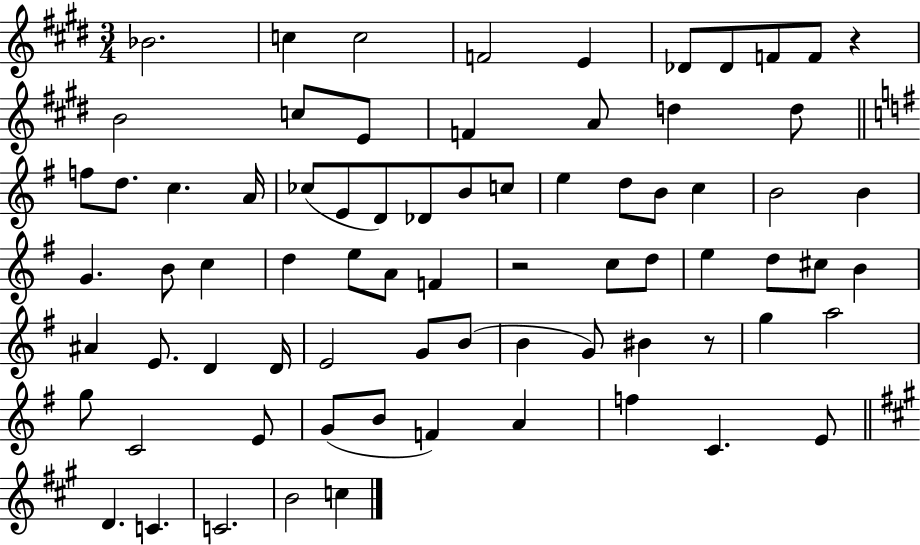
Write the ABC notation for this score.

X:1
T:
M:3/4
L:1/8
K:E
_B6 | =c2 =c4 | =F4 E2 | _D _D =F =F z2 |
B4 =c E | =F2 A =d2 =d ||
K:G
=f d3/2 c3 A/2 | (_c E D) _D B =c | e2 d B c2 | B4 B2 |
G3 B c2 | d2 e A =F2 | z4 c d | e2 d ^c B2 |
^A2 E3/2 D2 D/2 | E4 G (B | B2 G) ^B2 z | g2 a4 |
g C4 E | (G B =F2) A2 | =f2 C3 E ||
K:A
D3 =C3 | =C6 | B4 =c2 |]